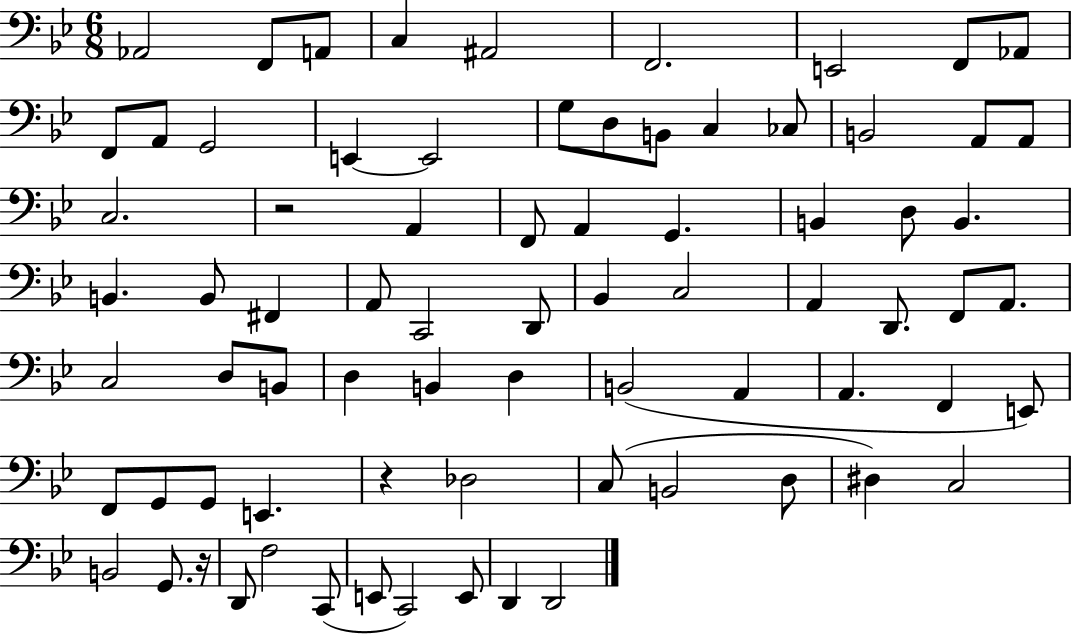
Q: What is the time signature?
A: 6/8